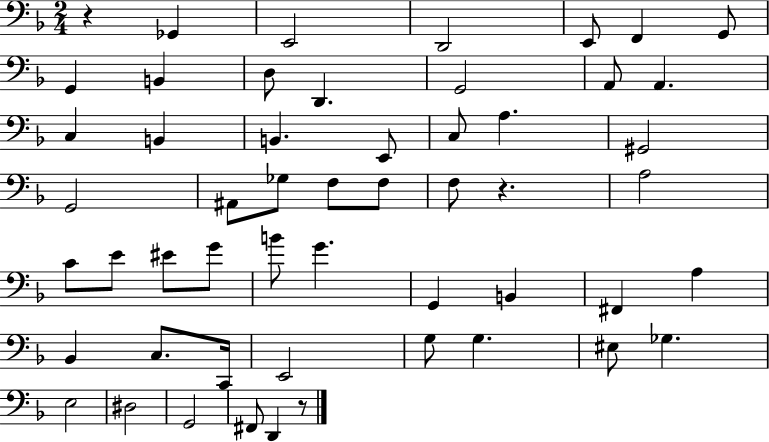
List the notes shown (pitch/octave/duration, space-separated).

R/q Gb2/q E2/h D2/h E2/e F2/q G2/e G2/q B2/q D3/e D2/q. G2/h A2/e A2/q. C3/q B2/q B2/q. E2/e C3/e A3/q. G#2/h G2/h A#2/e Gb3/e F3/e F3/e F3/e R/q. A3/h C4/e E4/e E#4/e G4/e B4/e G4/q. G2/q B2/q F#2/q A3/q Bb2/q C3/e. C2/s E2/h G3/e G3/q. E#3/e Gb3/q. E3/h D#3/h G2/h F#2/e D2/q R/e